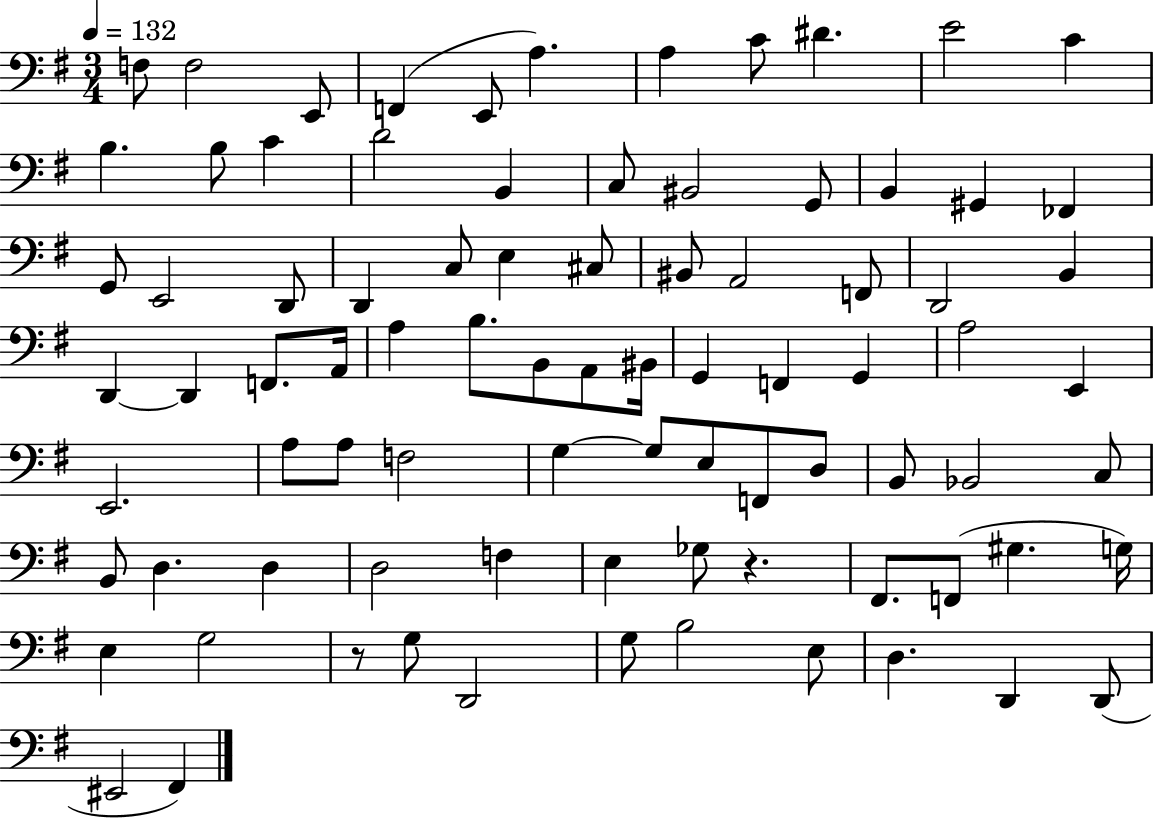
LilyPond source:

{
  \clef bass
  \numericTimeSignature
  \time 3/4
  \key g \major
  \tempo 4 = 132
  f8 f2 e,8 | f,4( e,8 a4.) | a4 c'8 dis'4. | e'2 c'4 | \break b4. b8 c'4 | d'2 b,4 | c8 bis,2 g,8 | b,4 gis,4 fes,4 | \break g,8 e,2 d,8 | d,4 c8 e4 cis8 | bis,8 a,2 f,8 | d,2 b,4 | \break d,4~ d,4 f,8. a,16 | a4 b8. b,8 a,8 bis,16 | g,4 f,4 g,4 | a2 e,4 | \break e,2. | a8 a8 f2 | g4~ g8 e8 f,8 d8 | b,8 bes,2 c8 | \break b,8 d4. d4 | d2 f4 | e4 ges8 r4. | fis,8. f,8( gis4. g16) | \break e4 g2 | r8 g8 d,2 | g8 b2 e8 | d4. d,4 d,8( | \break eis,2 fis,4) | \bar "|."
}